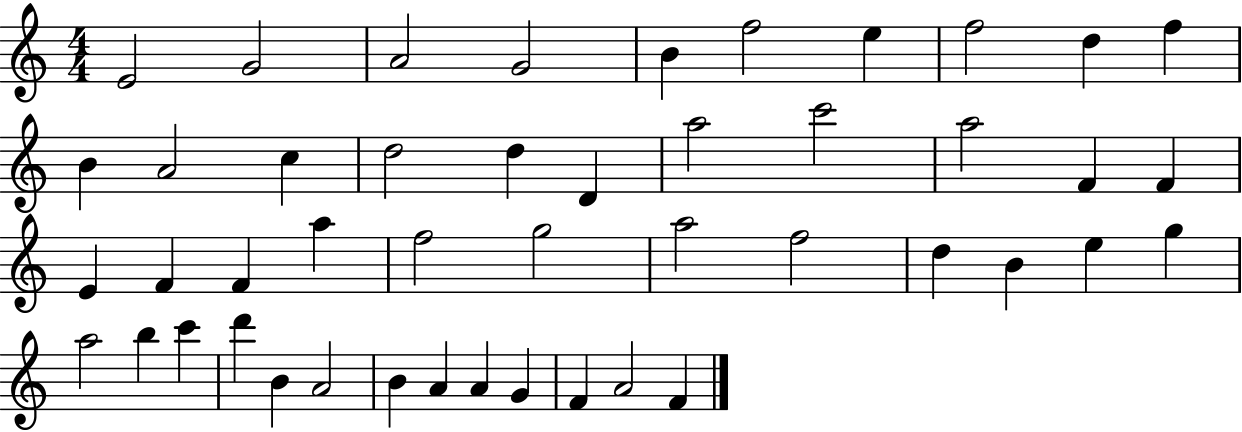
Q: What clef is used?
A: treble